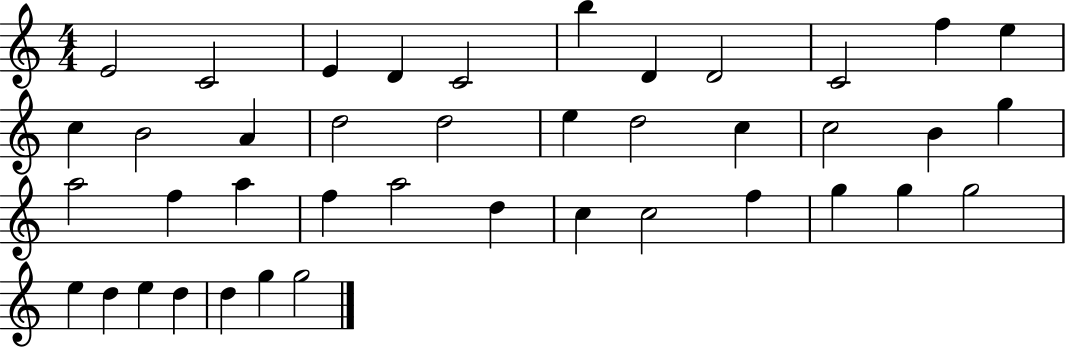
{
  \clef treble
  \numericTimeSignature
  \time 4/4
  \key c \major
  e'2 c'2 | e'4 d'4 c'2 | b''4 d'4 d'2 | c'2 f''4 e''4 | \break c''4 b'2 a'4 | d''2 d''2 | e''4 d''2 c''4 | c''2 b'4 g''4 | \break a''2 f''4 a''4 | f''4 a''2 d''4 | c''4 c''2 f''4 | g''4 g''4 g''2 | \break e''4 d''4 e''4 d''4 | d''4 g''4 g''2 | \bar "|."
}